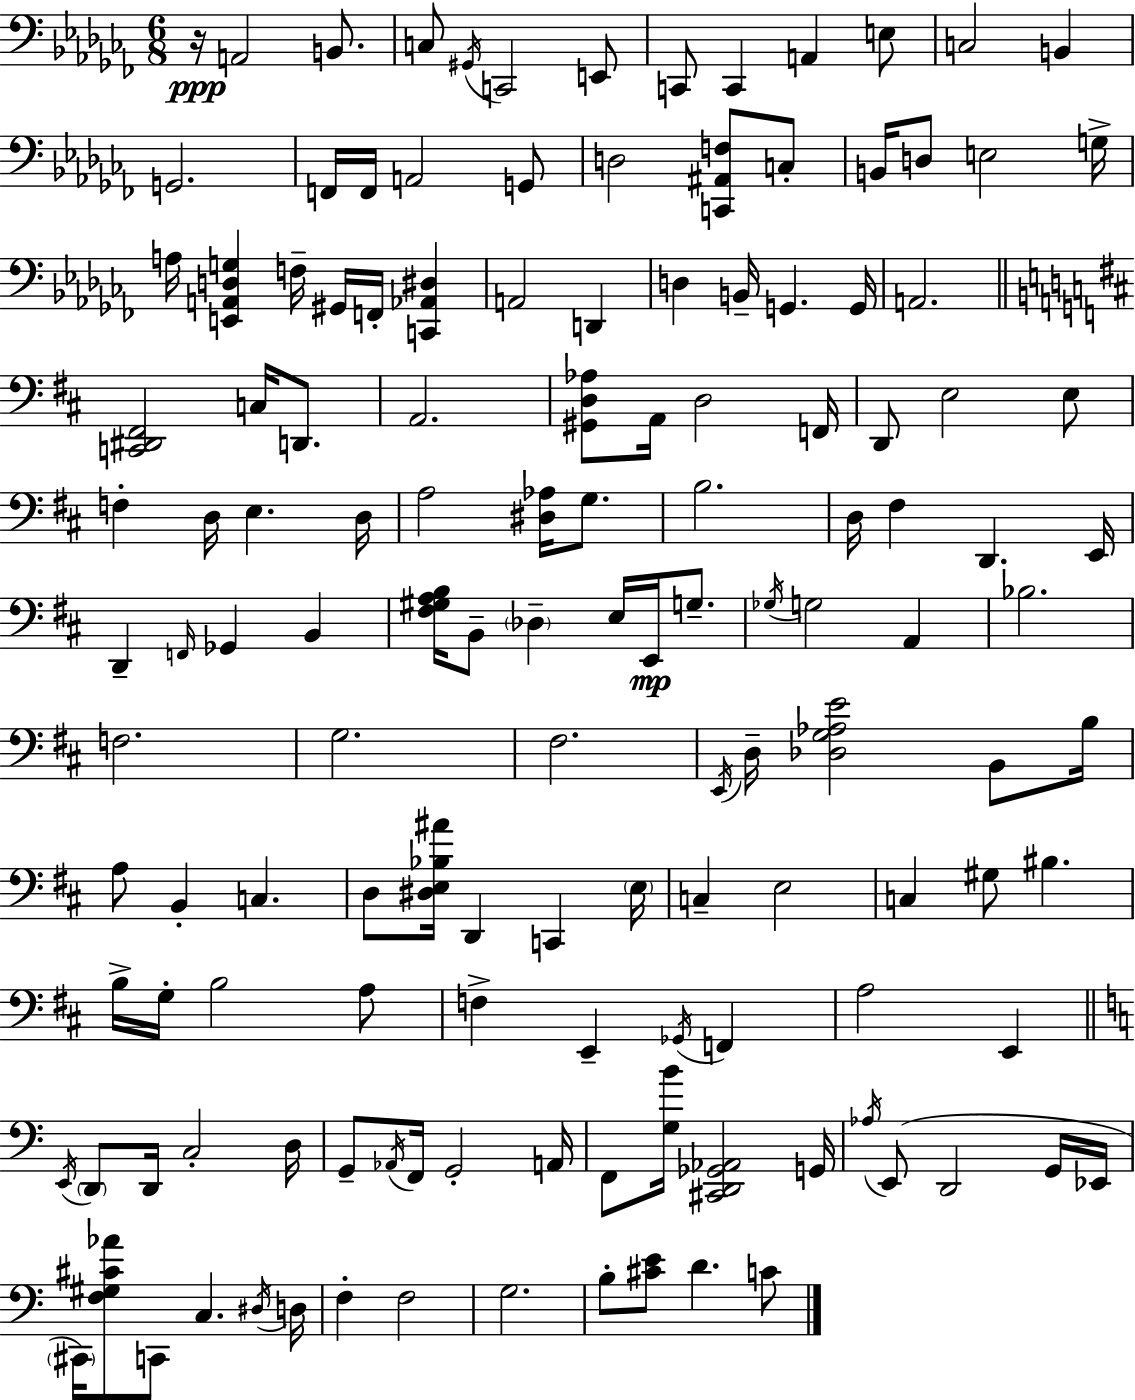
R/s A2/h B2/e. C3/e {G#2/s} C2/h E2/e C2/e C2/q A2/q E3/e C3/h B2/q G2/h. F2/s F2/s A2/h G2/e D3/h [C2,A#2,F3]/e C3/e B2/s D3/e E3/h G3/s A3/s [E2,A2,D3,G3]/q F3/s G#2/s F2/s [C2,Ab2,D#3]/q A2/h D2/q D3/q B2/s G2/q. G2/s A2/h. [C2,D#2,F#2]/h C3/s D2/e. A2/h. [G#2,D3,Ab3]/e A2/s D3/h F2/s D2/e E3/h E3/e F3/q D3/s E3/q. D3/s A3/h [D#3,Ab3]/s G3/e. B3/h. D3/s F#3/q D2/q. E2/s D2/q {F2/s} Gb2/q B2/q [F#3,G#3,A3,B3]/s B2/e Db3/q E3/s E2/s G3/e. {Gb3/s} G3/h A2/q Bb3/h. F3/h. G3/h. F#3/h. {E2/s} D3/s [Db3,G3,Ab3,E4]/h B2/e B3/s A3/e B2/q C3/q. D3/e [D#3,E3,Bb3,A#4]/s D2/q C2/q E3/s C3/q E3/h C3/q G#3/e B#3/q. B3/s G3/s B3/h A3/e F3/q E2/q {Gb2/s} F2/q A3/h E2/q {E2/s} D2/e D2/s C3/h D3/s G2/e {Ab2/s} F2/s G2/h A2/s F2/e [G3,B4]/s [C#2,D2,Gb2,Ab2]/h G2/s {Ab3/s} E2/e D2/h G2/s Eb2/s C#2/s [F3,G#3,C#4,Ab4]/e C2/e C3/q. {D#3/s} D3/s F3/q F3/h G3/h. B3/e [C#4,E4]/e D4/q. C4/e